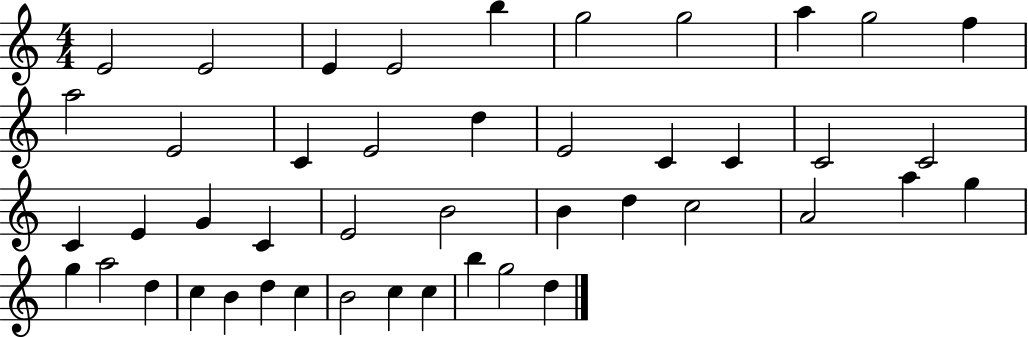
X:1
T:
M:4/4
L:1/8
K:C
E4 E4 | E2 E4 b2 | g4 g4 | a2 g4 f2 |
a4 E4 | C2 E4 d2 | E4 C2 C2 | C4 C4 |
C2 E2 G2 C2 | E4 B4 | B2 d2 c4 | A4 a2 g2 |
g2 a4 d2 | c2 B2 d2 c2 | B4 c2 c2 | b2 g4 d2 |]